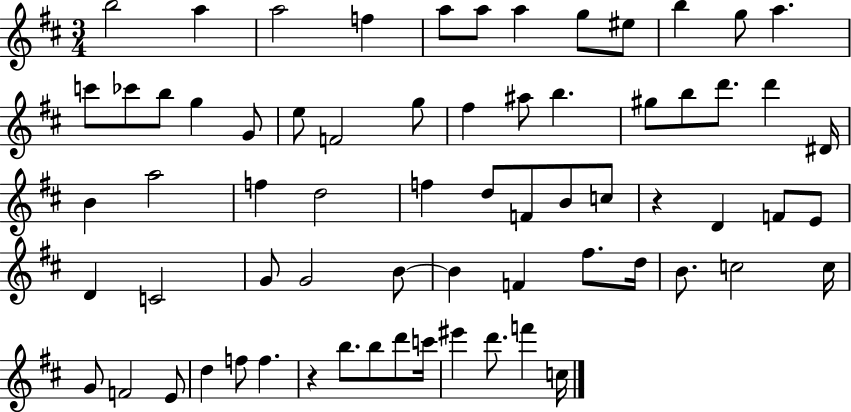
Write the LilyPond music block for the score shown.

{
  \clef treble
  \numericTimeSignature
  \time 3/4
  \key d \major
  b''2 a''4 | a''2 f''4 | a''8 a''8 a''4 g''8 eis''8 | b''4 g''8 a''4. | \break c'''8 ces'''8 b''8 g''4 g'8 | e''8 f'2 g''8 | fis''4 ais''8 b''4. | gis''8 b''8 d'''8. d'''4 dis'16 | \break b'4 a''2 | f''4 d''2 | f''4 d''8 f'8 b'8 c''8 | r4 d'4 f'8 e'8 | \break d'4 c'2 | g'8 g'2 b'8~ | b'4 f'4 fis''8. d''16 | b'8. c''2 c''16 | \break g'8 f'2 e'8 | d''4 f''8 f''4. | r4 b''8. b''8 d'''8 c'''16 | eis'''4 d'''8. f'''4 c''16 | \break \bar "|."
}